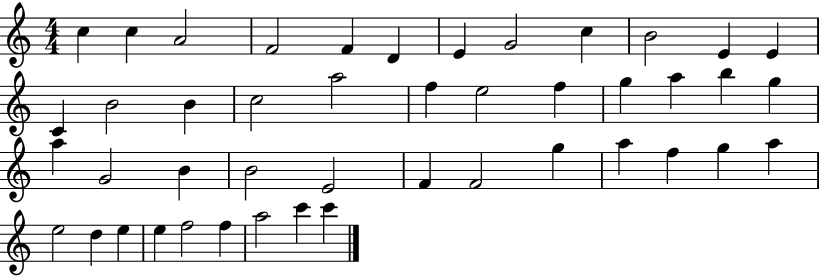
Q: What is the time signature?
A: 4/4